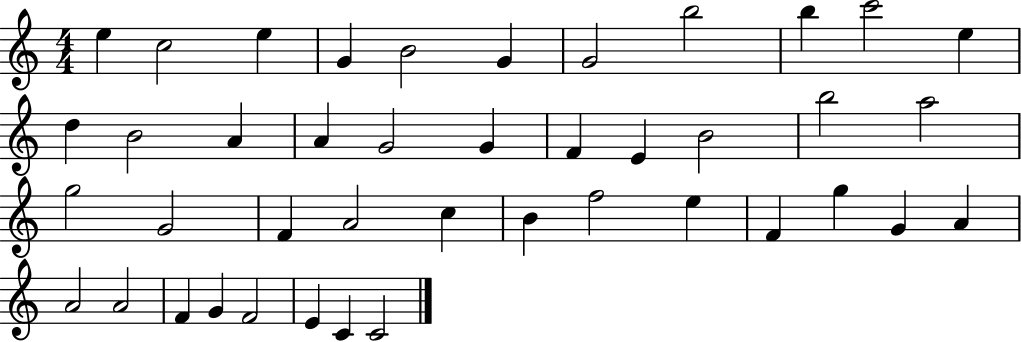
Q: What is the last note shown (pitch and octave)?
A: C4